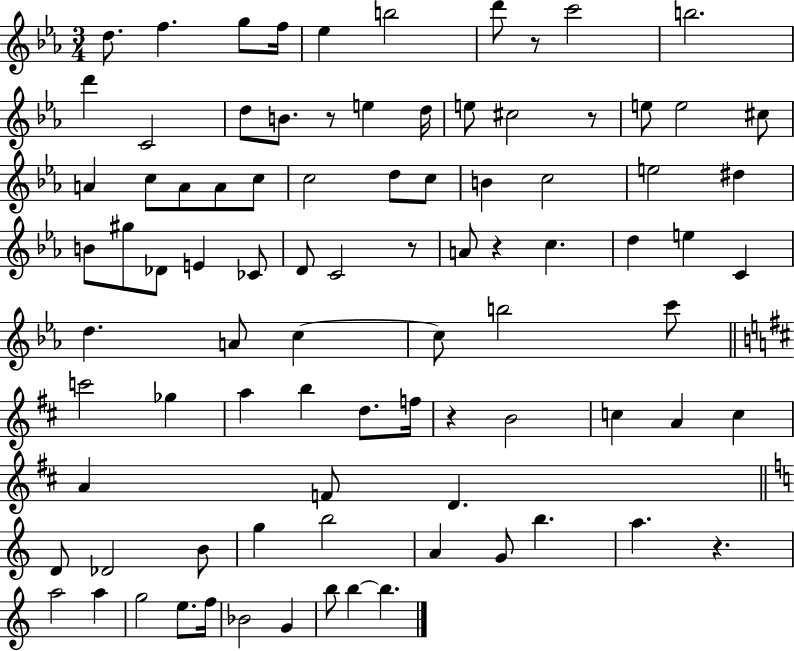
D5/e. F5/q. G5/e F5/s Eb5/q B5/h D6/e R/e C6/h B5/h. D6/q C4/h D5/e B4/e. R/e E5/q D5/s E5/e C#5/h R/e E5/e E5/h C#5/e A4/q C5/e A4/e A4/e C5/e C5/h D5/e C5/e B4/q C5/h E5/h D#5/q B4/e G#5/e Db4/e E4/q Cb4/e D4/e C4/h R/e A4/e R/q C5/q. D5/q E5/q C4/q D5/q. A4/e C5/q C5/e B5/h C6/e C6/h Gb5/q A5/q B5/q D5/e. F5/s R/q B4/h C5/q A4/q C5/q A4/q F4/e D4/q. D4/e Db4/h B4/e G5/q B5/h A4/q G4/e B5/q. A5/q. R/q. A5/h A5/q G5/h E5/e. F5/s Bb4/h G4/q B5/e B5/q B5/q.